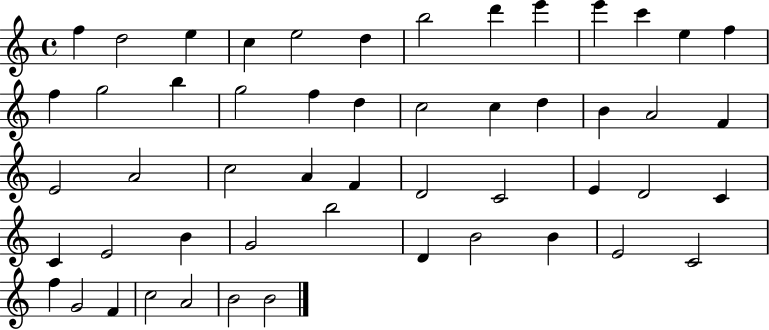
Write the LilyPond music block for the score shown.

{
  \clef treble
  \time 4/4
  \defaultTimeSignature
  \key c \major
  f''4 d''2 e''4 | c''4 e''2 d''4 | b''2 d'''4 e'''4 | e'''4 c'''4 e''4 f''4 | \break f''4 g''2 b''4 | g''2 f''4 d''4 | c''2 c''4 d''4 | b'4 a'2 f'4 | \break e'2 a'2 | c''2 a'4 f'4 | d'2 c'2 | e'4 d'2 c'4 | \break c'4 e'2 b'4 | g'2 b''2 | d'4 b'2 b'4 | e'2 c'2 | \break f''4 g'2 f'4 | c''2 a'2 | b'2 b'2 | \bar "|."
}